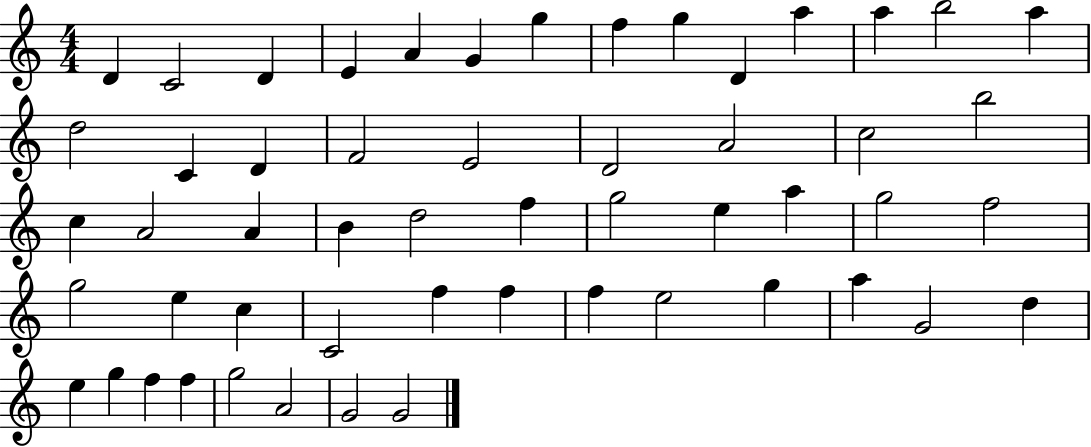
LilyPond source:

{
  \clef treble
  \numericTimeSignature
  \time 4/4
  \key c \major
  d'4 c'2 d'4 | e'4 a'4 g'4 g''4 | f''4 g''4 d'4 a''4 | a''4 b''2 a''4 | \break d''2 c'4 d'4 | f'2 e'2 | d'2 a'2 | c''2 b''2 | \break c''4 a'2 a'4 | b'4 d''2 f''4 | g''2 e''4 a''4 | g''2 f''2 | \break g''2 e''4 c''4 | c'2 f''4 f''4 | f''4 e''2 g''4 | a''4 g'2 d''4 | \break e''4 g''4 f''4 f''4 | g''2 a'2 | g'2 g'2 | \bar "|."
}